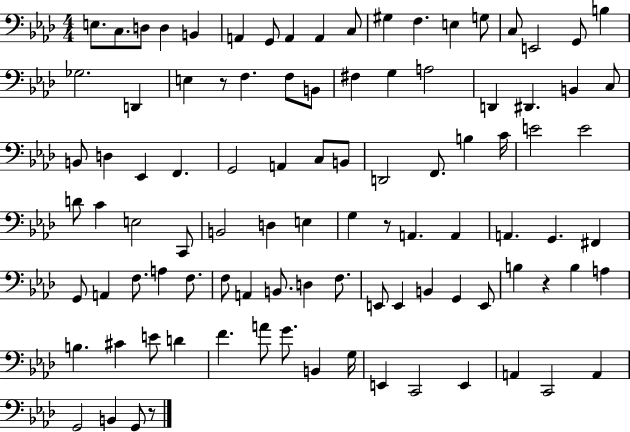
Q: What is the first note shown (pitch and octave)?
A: E3